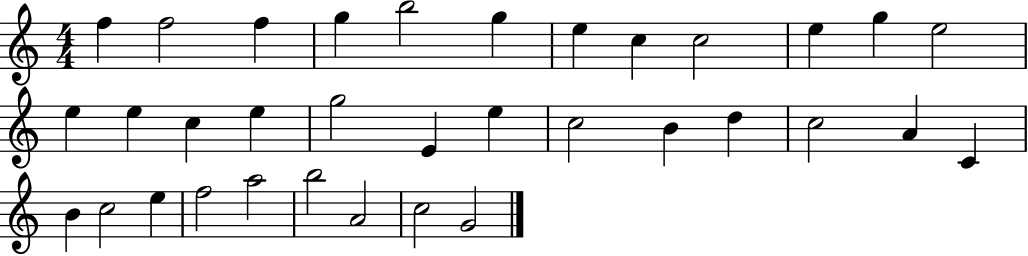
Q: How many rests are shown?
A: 0